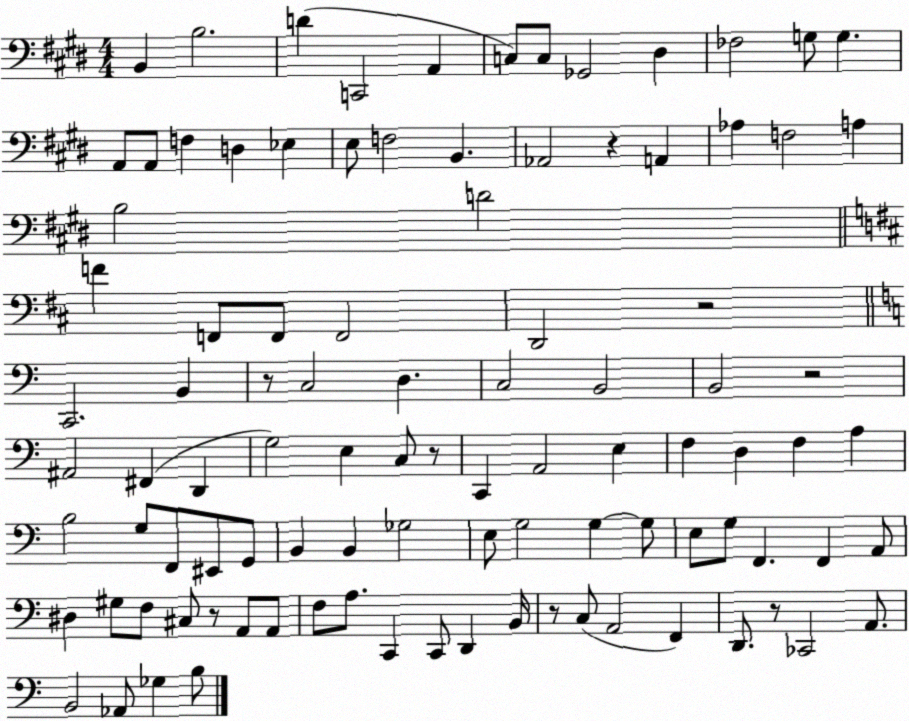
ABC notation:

X:1
T:
M:4/4
L:1/8
K:E clef=bass
B,,2 B,6 | (=D2 =C,,4 A,,2 | =C,) =C, _G,,4 D,2 | _F,4 =G, =G,3 |
A,, A,, =F,2 =D,2 _E,2 | E, =F,4 B,,3 | _A,,4 z2 =A,,2 | _A,2 =F,4 =A,2 |
B,4 =D4 ||
K:Bm clef=bass
=F2 =F,, =F,, =F,,4 | D,,4 z4 ||
K:C clef=bass
C,,6 B,,2 | z C,4 D,3 | C,4 B,,4 | B,,4 z4 |
^A,,4 (^F,,2 D,,2 | G,4) E,2 C, z | C,,2 A,,4 E,2 | F,2 D,2 F,2 A,2 |
B,4 G, F,, ^E,, G,, | B,,2 B,,2 _G,4 | E, G,4 G,2- G, | E, G, F,,3 F,,2 A,, |
^D,2 ^G, F, ^C, z A,, A,, | F, A,3/2 C,,2 C,, D,,2 B,,/2 | z (C, A,,4 F,,2) | D,,3/2 z _C,,4 A,,3/2 |
B,,4 _A,, _G,2 B, |]